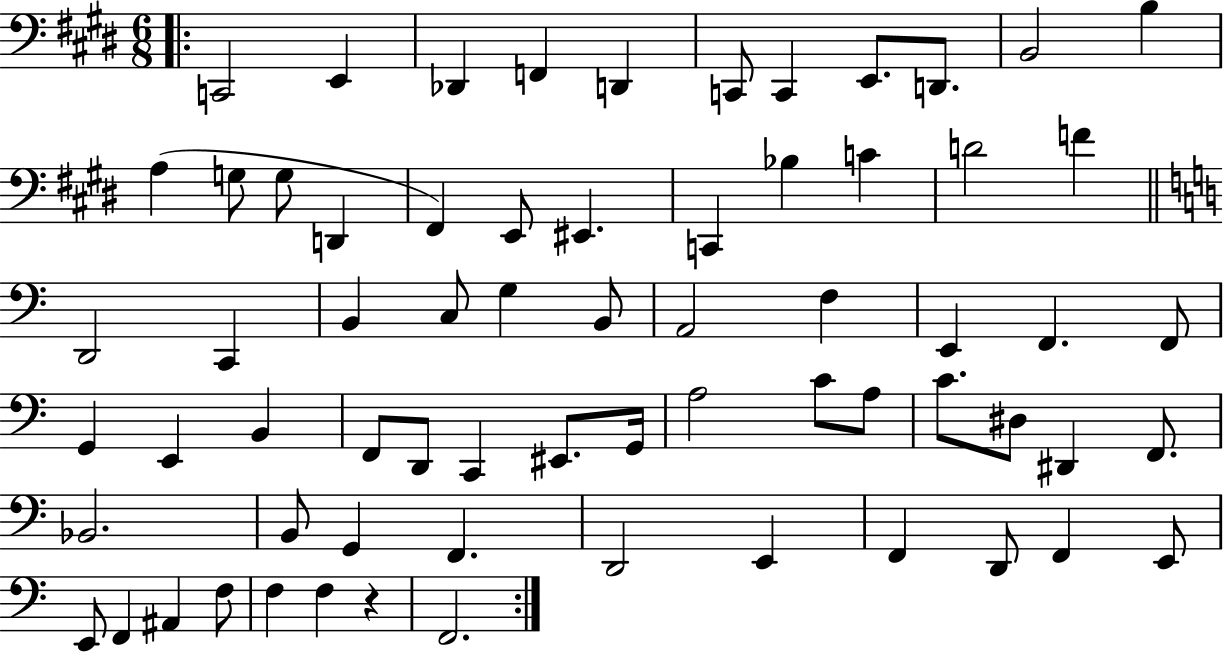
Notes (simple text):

C2/h E2/q Db2/q F2/q D2/q C2/e C2/q E2/e. D2/e. B2/h B3/q A3/q G3/e G3/e D2/q F#2/q E2/e E#2/q. C2/q Bb3/q C4/q D4/h F4/q D2/h C2/q B2/q C3/e G3/q B2/e A2/h F3/q E2/q F2/q. F2/e G2/q E2/q B2/q F2/e D2/e C2/q E#2/e. G2/s A3/h C4/e A3/e C4/e. D#3/e D#2/q F2/e. Bb2/h. B2/e G2/q F2/q. D2/h E2/q F2/q D2/e F2/q E2/e E2/e F2/q A#2/q F3/e F3/q F3/q R/q F2/h.